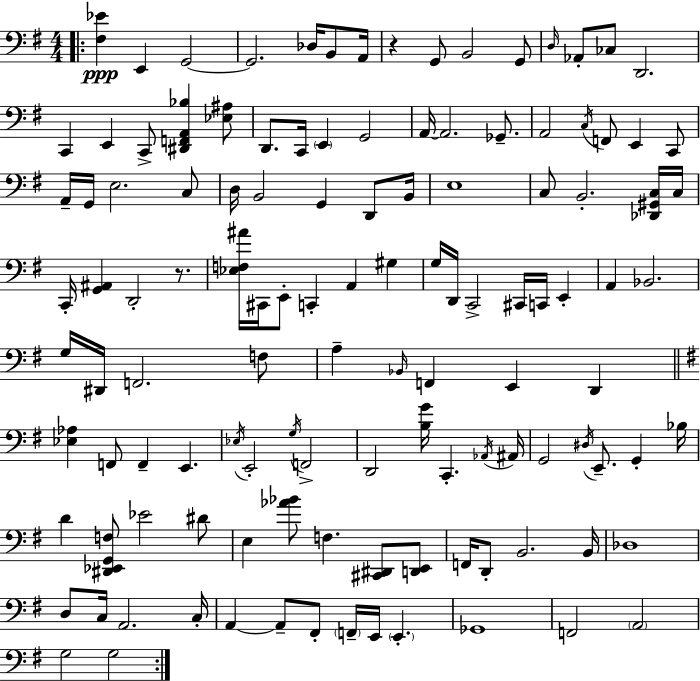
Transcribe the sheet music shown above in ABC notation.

X:1
T:
M:4/4
L:1/8
K:G clef=bass
|: !ppp![F,_E]2 =E,,2 G,,4- | G,,6 _D,/2 B,, A,,/2 | z2 G,, B,,4 G,, | {D,/2} ._A,, _C, D,,6 |
C,,2 E,,2 !accent!C,, [^D,,=F,,A,,_B,]2 [_E,^A,] | D,,3/2 C,,/2 E,,2 G,,4 | A,,/2- A,,6 !tenuto!_G,,3/2 | A,,4 {/C,/2} =F,, E,,2 C,, |
!tenuto!A,,/2 G,,/2 E,6 C, | D,/2 B,,4 G,,2 D,, B,,/2 | E,8 | C, .B,,6 [_D,,^G,,C,]/2 C,/2 |
.C,,/2 [G,,^A,,]2 .D,,4 z3/2 | [_E,=F,^A]/2 ^C,,/2 .=E,, .=C,,2 =A,,2 ^G,2 | G,/2 D,,/2 !accent!C,,4 ^C,,/2 =C,,/2 .E,,2 | A,,2 _B,,6 |
G,/2 ^D,,/2 =F,,6 =F, | !tenuto!A,2 {_B,,/2} =F,,2 E,,2 D,,2 ||
K:Em clef=bass
[_E,_A,]2 =F,, !tenuto!=F,,2 =E,,3 | {/_E,/2} .=E,,4 {/G,/2} !accent!=F,,4 | D,,4 [B,G]/2 .C,,3 {/_A,,/2} ^A,,/2 | G,,4 {/^D,/2} !tenuto!E,,3/2 .G,,2 _B,/2 |
D2 [^D,,_E,,G,,=F,] _E4 ^D | E,2 [_A_B] =F,3 [^C,,^D,,] [=D,,E,,] | =F,,/2 .D,, B,,6 B,,/2 | _D,8 |
D, C,/2 A,,6 .C,/2 | A,,2- !tenuto!A,, .F,, !tenuto!=F,,/2 E,,/2 .E,,3 | _G,,8 | =F,,4 A,,4 |
G,4 G,4 :|